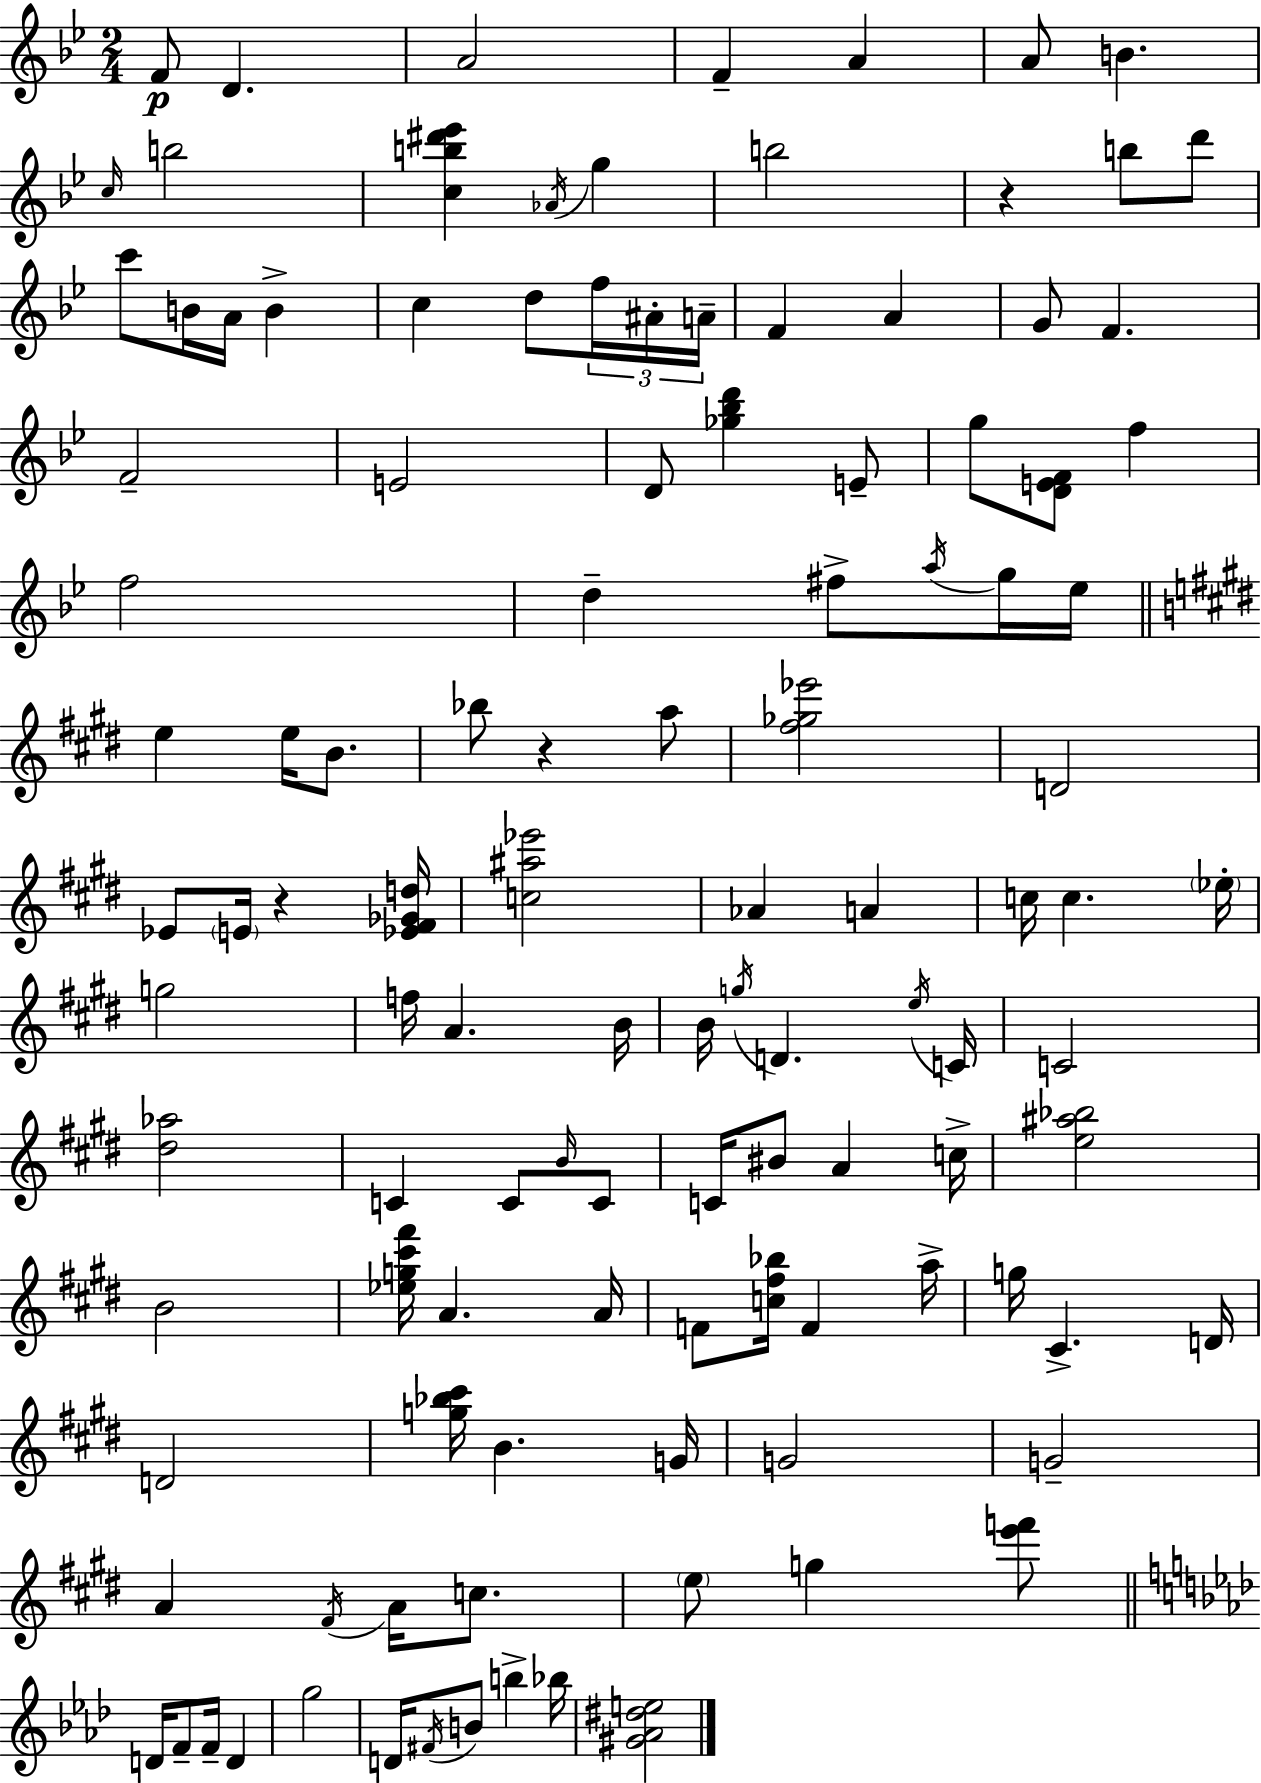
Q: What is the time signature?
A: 2/4